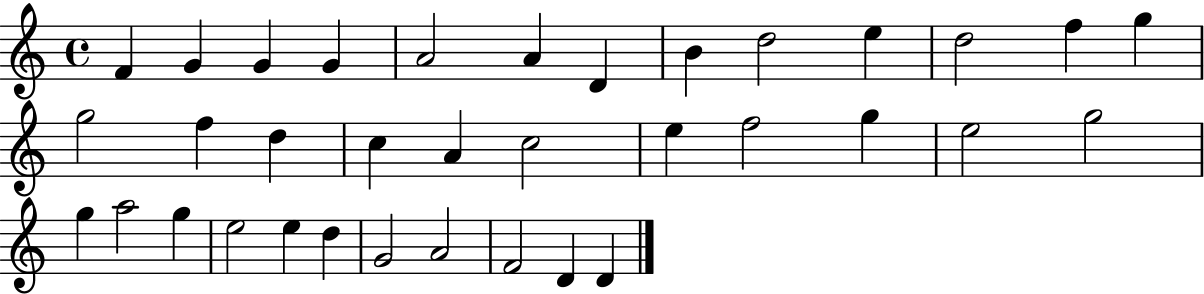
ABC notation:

X:1
T:
M:C
L:1/8
K:C
F2 G2 G2 G2 | A4 A2 D2 | B2 d4 e2 | d4 f2 g2 |
g4 f2 d2 | c2 A2 c4 | e2 f4 g2 | e4 g4 |
g2 a4 g2 | e4 e2 d2 | G4 A4 | F4 D2 D2 |]